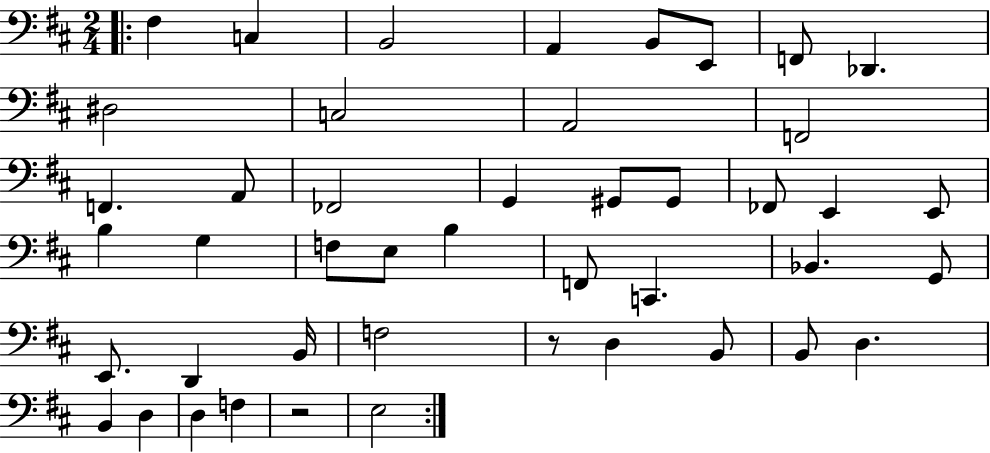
{
  \clef bass
  \numericTimeSignature
  \time 2/4
  \key d \major
  \repeat volta 2 { \bar ".|:" fis4 c4 | b,2 | a,4 b,8 e,8 | f,8 des,4. | \break dis2 | c2 | a,2 | f,2 | \break f,4. a,8 | fes,2 | g,4 gis,8 gis,8 | fes,8 e,4 e,8 | \break b4 g4 | f8 e8 b4 | f,8 c,4. | bes,4. g,8 | \break e,8. d,4 b,16 | f2 | r8 d4 b,8 | b,8 d4. | \break b,4 d4 | d4 f4 | r2 | e2 | \break }
}